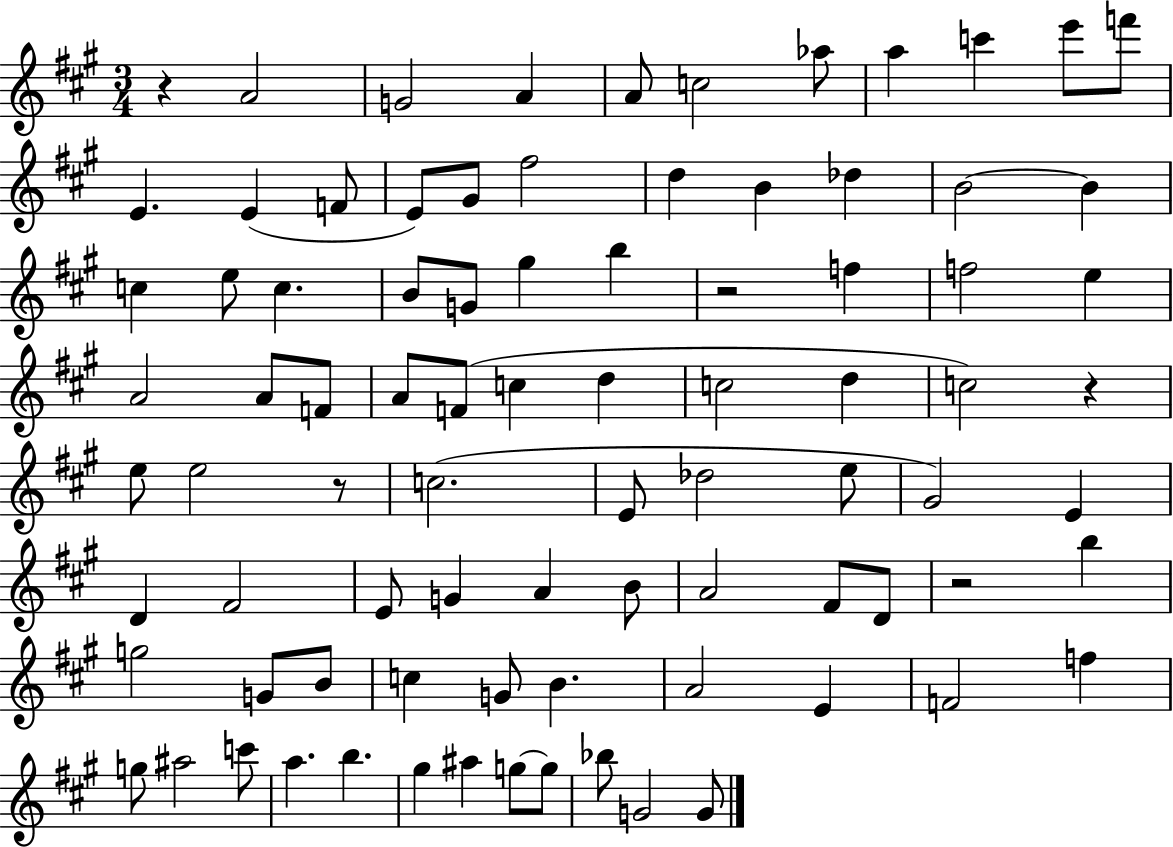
{
  \clef treble
  \numericTimeSignature
  \time 3/4
  \key a \major
  r4 a'2 | g'2 a'4 | a'8 c''2 aes''8 | a''4 c'''4 e'''8 f'''8 | \break e'4. e'4( f'8 | e'8) gis'8 fis''2 | d''4 b'4 des''4 | b'2~ b'4 | \break c''4 e''8 c''4. | b'8 g'8 gis''4 b''4 | r2 f''4 | f''2 e''4 | \break a'2 a'8 f'8 | a'8 f'8( c''4 d''4 | c''2 d''4 | c''2) r4 | \break e''8 e''2 r8 | c''2.( | e'8 des''2 e''8 | gis'2) e'4 | \break d'4 fis'2 | e'8 g'4 a'4 b'8 | a'2 fis'8 d'8 | r2 b''4 | \break g''2 g'8 b'8 | c''4 g'8 b'4. | a'2 e'4 | f'2 f''4 | \break g''8 ais''2 c'''8 | a''4. b''4. | gis''4 ais''4 g''8~ g''8 | bes''8 g'2 g'8 | \break \bar "|."
}